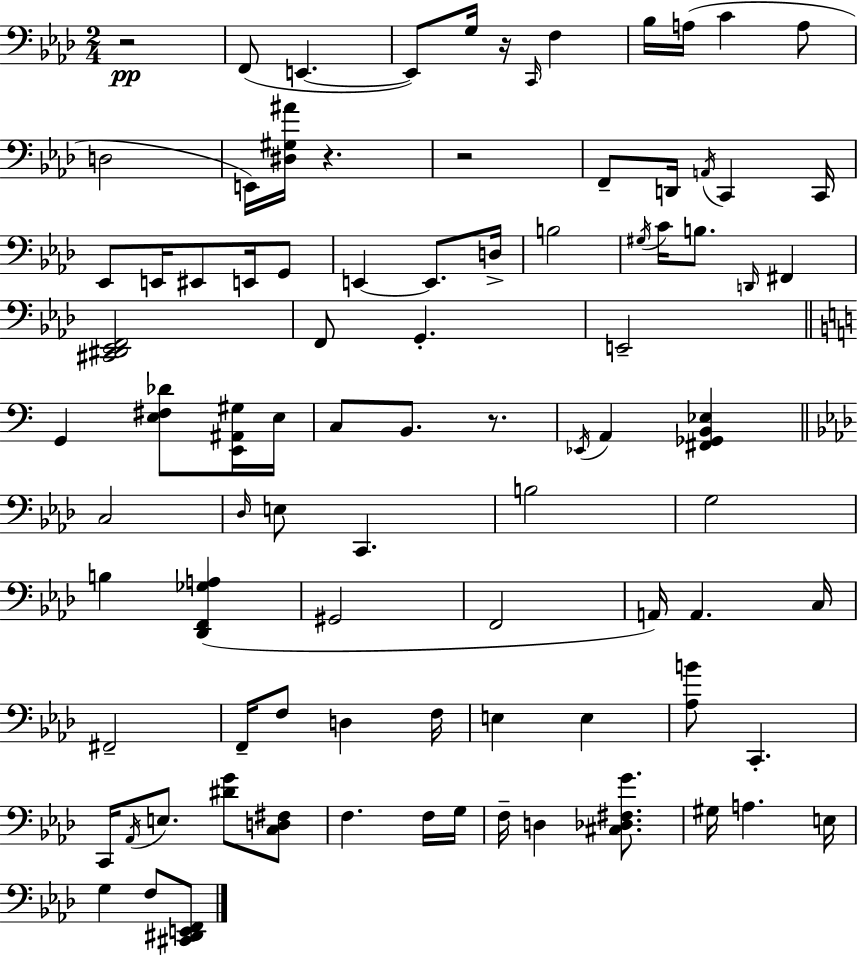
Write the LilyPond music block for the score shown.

{
  \clef bass
  \numericTimeSignature
  \time 2/4
  \key f \minor
  r2\pp | f,8( e,4.~ | e,8) g16 r16 \grace { c,16 } f4 | bes16 a16( c'4 a8 | \break d2 | e,16) <dis gis ais'>16 r4. | r2 | f,8-- d,16 \acciaccatura { a,16 } c,4 c,16 | \break ees,8 e,16 eis,8 e,16 g,8 | e,4~ e,8. d16-> | b2 | \acciaccatura { gis16 } c'16 b8. \grace { d,16 } fis,4 | \break <cis, dis, ees, f,>2 | f,8 g,4.-. | e,2-- | \bar "||" \break \key c \major g,4 <e fis des'>8 <e, ais, gis>16 e16 | c8 b,8. r8. | \acciaccatura { ees,16 } a,4 <fis, ges, b, ees>4 | \bar "||" \break \key f \minor c2 | \grace { des16 } e8 c,4. | b2 | g2 | \break b4 <des, f, ges a>4( | gis,2 | f,2 | a,16) a,4. c16 | \break fis,2-- | f,16-- f8 d4 f16 | e4 e4 | <aes b'>8 c,4.-. | \break c,16 \acciaccatura { aes,16 } e8. <dis' g'>8 <c d fis>8 | f4. f16 g16 | f16-- d4 <cis des fis g'>8. | gis16 a4. e16 | \break g4 f8 <cis, dis, e, f,>8 | \bar "|."
}